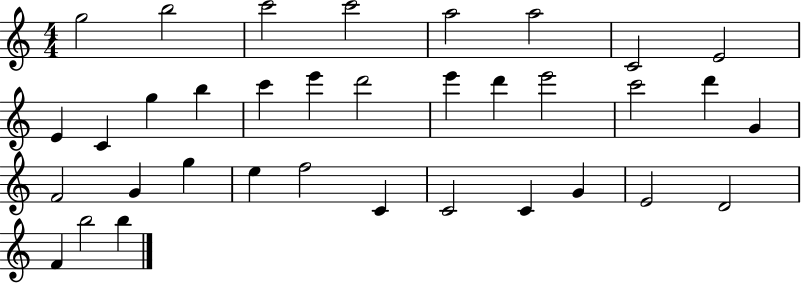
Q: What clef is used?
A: treble